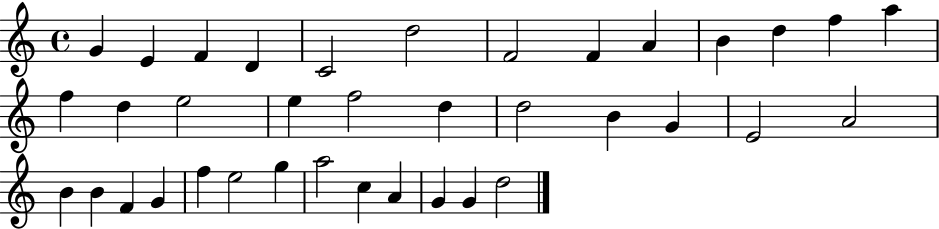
X:1
T:
M:C
L:1/8
K:C
G2 E2 F2 D2 | C4 d4 | F4 F2 A2 | B2 d2 f2 a2 |
f2 d2 e4 | e2 f4 d2 | d4 B2 G2 | E4 A4 |
B2 B2 F2 G2 | f2 e4 g2 | a4 c2 A2 | G2 G2 d4 |]